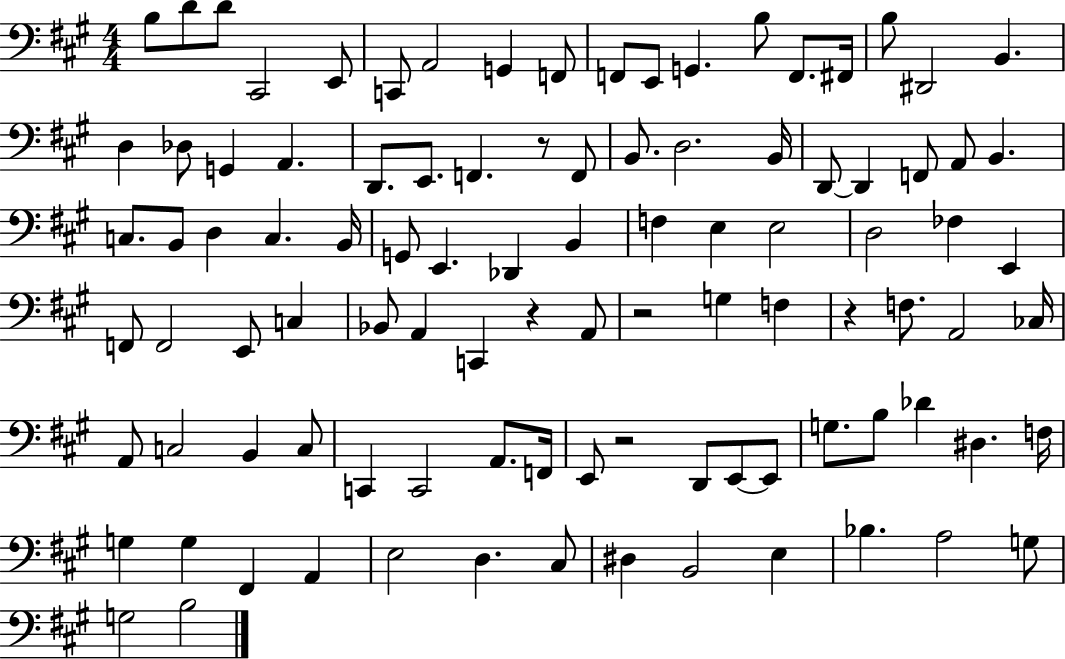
{
  \clef bass
  \numericTimeSignature
  \time 4/4
  \key a \major
  b8 d'8 d'8 cis,2 e,8 | c,8 a,2 g,4 f,8 | f,8 e,8 g,4. b8 f,8. fis,16 | b8 dis,2 b,4. | \break d4 des8 g,4 a,4. | d,8. e,8. f,4. r8 f,8 | b,8. d2. b,16 | d,8~ d,4 f,8 a,8 b,4. | \break c8. b,8 d4 c4. b,16 | g,8 e,4. des,4 b,4 | f4 e4 e2 | d2 fes4 e,4 | \break f,8 f,2 e,8 c4 | bes,8 a,4 c,4 r4 a,8 | r2 g4 f4 | r4 f8. a,2 ces16 | \break a,8 c2 b,4 c8 | c,4 c,2 a,8. f,16 | e,8 r2 d,8 e,8~ e,8 | g8. b8 des'4 dis4. f16 | \break g4 g4 fis,4 a,4 | e2 d4. cis8 | dis4 b,2 e4 | bes4. a2 g8 | \break g2 b2 | \bar "|."
}